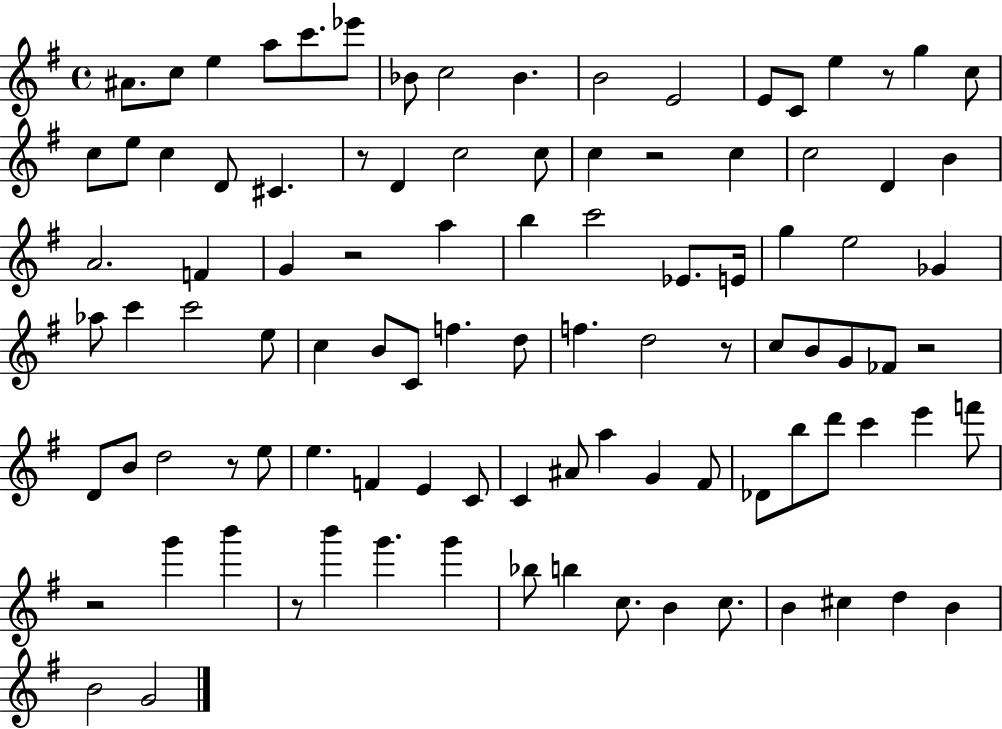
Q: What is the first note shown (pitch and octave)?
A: A#4